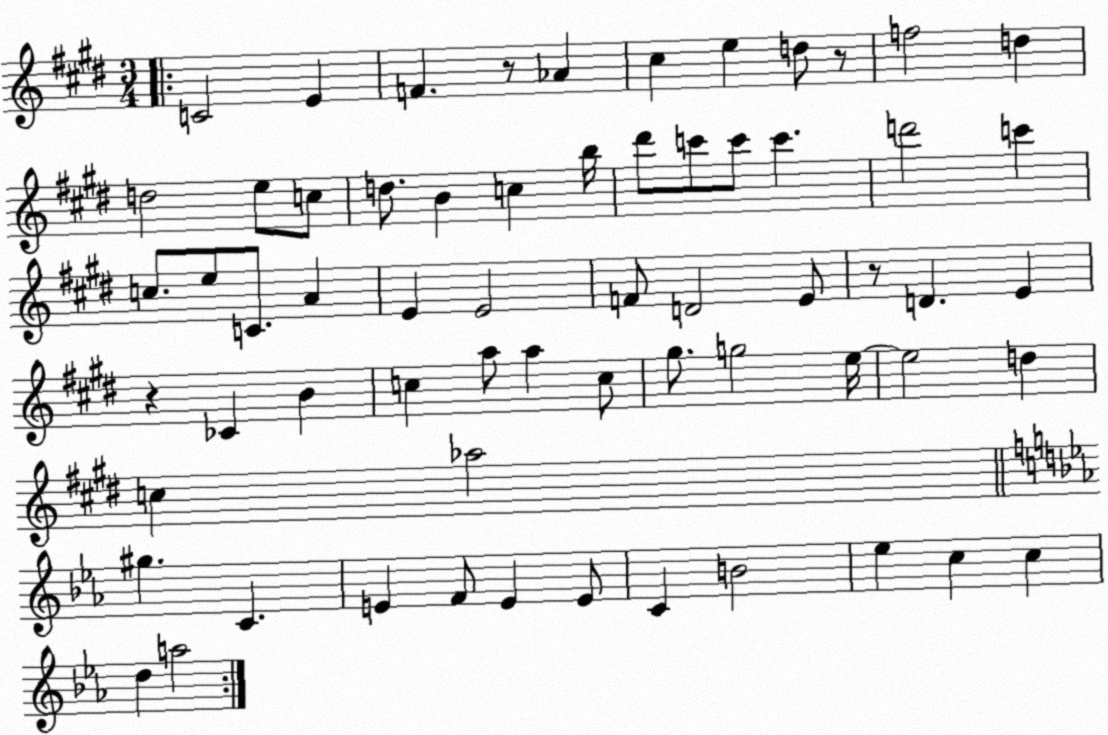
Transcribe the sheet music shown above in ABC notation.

X:1
T:
M:3/4
L:1/8
K:E
|: =C4 E2 | =F3 z _A2 | c2 e2 =d z | =f4 =d2 |
=d4 e =c | =d3/2 B2 =c2 b/2 | d' =c' =c' =c'3 | =d'4 =c'2 |
=c3/2 e =C3/2 A2 | E2 E4 | =F =D4 E | z =D3 E2 |
z2 _C2 B2 | =c2 a a2 =c | g3/2 =g4 e/2- | e4 =d2 |
=c2 _a4 ||
K:Eb
^g3 C3 | =E2 F =E2 =E | C2 =B4 | e2 c2 c2 |
d2 =a4 :|